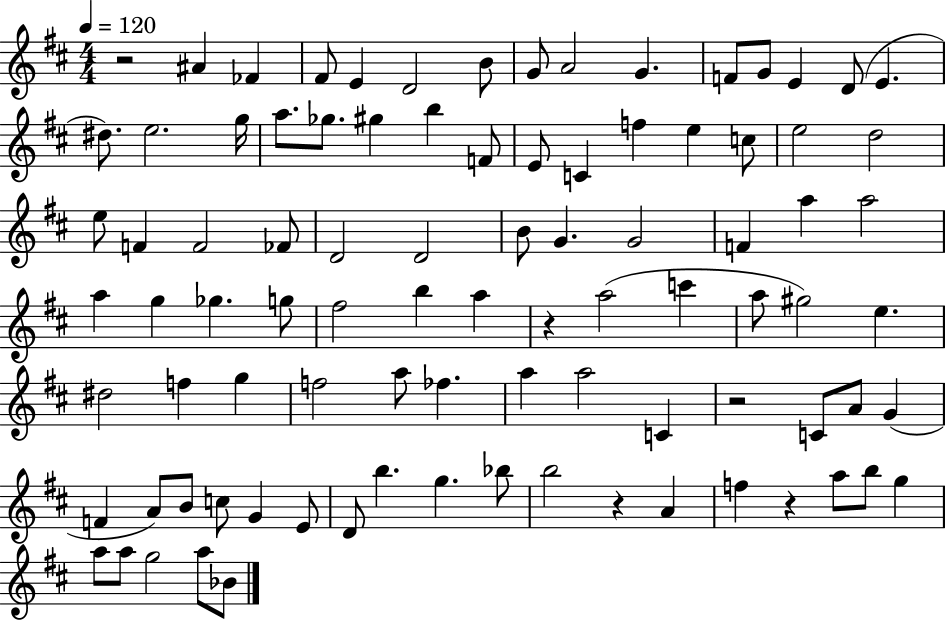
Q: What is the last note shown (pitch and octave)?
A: Bb4